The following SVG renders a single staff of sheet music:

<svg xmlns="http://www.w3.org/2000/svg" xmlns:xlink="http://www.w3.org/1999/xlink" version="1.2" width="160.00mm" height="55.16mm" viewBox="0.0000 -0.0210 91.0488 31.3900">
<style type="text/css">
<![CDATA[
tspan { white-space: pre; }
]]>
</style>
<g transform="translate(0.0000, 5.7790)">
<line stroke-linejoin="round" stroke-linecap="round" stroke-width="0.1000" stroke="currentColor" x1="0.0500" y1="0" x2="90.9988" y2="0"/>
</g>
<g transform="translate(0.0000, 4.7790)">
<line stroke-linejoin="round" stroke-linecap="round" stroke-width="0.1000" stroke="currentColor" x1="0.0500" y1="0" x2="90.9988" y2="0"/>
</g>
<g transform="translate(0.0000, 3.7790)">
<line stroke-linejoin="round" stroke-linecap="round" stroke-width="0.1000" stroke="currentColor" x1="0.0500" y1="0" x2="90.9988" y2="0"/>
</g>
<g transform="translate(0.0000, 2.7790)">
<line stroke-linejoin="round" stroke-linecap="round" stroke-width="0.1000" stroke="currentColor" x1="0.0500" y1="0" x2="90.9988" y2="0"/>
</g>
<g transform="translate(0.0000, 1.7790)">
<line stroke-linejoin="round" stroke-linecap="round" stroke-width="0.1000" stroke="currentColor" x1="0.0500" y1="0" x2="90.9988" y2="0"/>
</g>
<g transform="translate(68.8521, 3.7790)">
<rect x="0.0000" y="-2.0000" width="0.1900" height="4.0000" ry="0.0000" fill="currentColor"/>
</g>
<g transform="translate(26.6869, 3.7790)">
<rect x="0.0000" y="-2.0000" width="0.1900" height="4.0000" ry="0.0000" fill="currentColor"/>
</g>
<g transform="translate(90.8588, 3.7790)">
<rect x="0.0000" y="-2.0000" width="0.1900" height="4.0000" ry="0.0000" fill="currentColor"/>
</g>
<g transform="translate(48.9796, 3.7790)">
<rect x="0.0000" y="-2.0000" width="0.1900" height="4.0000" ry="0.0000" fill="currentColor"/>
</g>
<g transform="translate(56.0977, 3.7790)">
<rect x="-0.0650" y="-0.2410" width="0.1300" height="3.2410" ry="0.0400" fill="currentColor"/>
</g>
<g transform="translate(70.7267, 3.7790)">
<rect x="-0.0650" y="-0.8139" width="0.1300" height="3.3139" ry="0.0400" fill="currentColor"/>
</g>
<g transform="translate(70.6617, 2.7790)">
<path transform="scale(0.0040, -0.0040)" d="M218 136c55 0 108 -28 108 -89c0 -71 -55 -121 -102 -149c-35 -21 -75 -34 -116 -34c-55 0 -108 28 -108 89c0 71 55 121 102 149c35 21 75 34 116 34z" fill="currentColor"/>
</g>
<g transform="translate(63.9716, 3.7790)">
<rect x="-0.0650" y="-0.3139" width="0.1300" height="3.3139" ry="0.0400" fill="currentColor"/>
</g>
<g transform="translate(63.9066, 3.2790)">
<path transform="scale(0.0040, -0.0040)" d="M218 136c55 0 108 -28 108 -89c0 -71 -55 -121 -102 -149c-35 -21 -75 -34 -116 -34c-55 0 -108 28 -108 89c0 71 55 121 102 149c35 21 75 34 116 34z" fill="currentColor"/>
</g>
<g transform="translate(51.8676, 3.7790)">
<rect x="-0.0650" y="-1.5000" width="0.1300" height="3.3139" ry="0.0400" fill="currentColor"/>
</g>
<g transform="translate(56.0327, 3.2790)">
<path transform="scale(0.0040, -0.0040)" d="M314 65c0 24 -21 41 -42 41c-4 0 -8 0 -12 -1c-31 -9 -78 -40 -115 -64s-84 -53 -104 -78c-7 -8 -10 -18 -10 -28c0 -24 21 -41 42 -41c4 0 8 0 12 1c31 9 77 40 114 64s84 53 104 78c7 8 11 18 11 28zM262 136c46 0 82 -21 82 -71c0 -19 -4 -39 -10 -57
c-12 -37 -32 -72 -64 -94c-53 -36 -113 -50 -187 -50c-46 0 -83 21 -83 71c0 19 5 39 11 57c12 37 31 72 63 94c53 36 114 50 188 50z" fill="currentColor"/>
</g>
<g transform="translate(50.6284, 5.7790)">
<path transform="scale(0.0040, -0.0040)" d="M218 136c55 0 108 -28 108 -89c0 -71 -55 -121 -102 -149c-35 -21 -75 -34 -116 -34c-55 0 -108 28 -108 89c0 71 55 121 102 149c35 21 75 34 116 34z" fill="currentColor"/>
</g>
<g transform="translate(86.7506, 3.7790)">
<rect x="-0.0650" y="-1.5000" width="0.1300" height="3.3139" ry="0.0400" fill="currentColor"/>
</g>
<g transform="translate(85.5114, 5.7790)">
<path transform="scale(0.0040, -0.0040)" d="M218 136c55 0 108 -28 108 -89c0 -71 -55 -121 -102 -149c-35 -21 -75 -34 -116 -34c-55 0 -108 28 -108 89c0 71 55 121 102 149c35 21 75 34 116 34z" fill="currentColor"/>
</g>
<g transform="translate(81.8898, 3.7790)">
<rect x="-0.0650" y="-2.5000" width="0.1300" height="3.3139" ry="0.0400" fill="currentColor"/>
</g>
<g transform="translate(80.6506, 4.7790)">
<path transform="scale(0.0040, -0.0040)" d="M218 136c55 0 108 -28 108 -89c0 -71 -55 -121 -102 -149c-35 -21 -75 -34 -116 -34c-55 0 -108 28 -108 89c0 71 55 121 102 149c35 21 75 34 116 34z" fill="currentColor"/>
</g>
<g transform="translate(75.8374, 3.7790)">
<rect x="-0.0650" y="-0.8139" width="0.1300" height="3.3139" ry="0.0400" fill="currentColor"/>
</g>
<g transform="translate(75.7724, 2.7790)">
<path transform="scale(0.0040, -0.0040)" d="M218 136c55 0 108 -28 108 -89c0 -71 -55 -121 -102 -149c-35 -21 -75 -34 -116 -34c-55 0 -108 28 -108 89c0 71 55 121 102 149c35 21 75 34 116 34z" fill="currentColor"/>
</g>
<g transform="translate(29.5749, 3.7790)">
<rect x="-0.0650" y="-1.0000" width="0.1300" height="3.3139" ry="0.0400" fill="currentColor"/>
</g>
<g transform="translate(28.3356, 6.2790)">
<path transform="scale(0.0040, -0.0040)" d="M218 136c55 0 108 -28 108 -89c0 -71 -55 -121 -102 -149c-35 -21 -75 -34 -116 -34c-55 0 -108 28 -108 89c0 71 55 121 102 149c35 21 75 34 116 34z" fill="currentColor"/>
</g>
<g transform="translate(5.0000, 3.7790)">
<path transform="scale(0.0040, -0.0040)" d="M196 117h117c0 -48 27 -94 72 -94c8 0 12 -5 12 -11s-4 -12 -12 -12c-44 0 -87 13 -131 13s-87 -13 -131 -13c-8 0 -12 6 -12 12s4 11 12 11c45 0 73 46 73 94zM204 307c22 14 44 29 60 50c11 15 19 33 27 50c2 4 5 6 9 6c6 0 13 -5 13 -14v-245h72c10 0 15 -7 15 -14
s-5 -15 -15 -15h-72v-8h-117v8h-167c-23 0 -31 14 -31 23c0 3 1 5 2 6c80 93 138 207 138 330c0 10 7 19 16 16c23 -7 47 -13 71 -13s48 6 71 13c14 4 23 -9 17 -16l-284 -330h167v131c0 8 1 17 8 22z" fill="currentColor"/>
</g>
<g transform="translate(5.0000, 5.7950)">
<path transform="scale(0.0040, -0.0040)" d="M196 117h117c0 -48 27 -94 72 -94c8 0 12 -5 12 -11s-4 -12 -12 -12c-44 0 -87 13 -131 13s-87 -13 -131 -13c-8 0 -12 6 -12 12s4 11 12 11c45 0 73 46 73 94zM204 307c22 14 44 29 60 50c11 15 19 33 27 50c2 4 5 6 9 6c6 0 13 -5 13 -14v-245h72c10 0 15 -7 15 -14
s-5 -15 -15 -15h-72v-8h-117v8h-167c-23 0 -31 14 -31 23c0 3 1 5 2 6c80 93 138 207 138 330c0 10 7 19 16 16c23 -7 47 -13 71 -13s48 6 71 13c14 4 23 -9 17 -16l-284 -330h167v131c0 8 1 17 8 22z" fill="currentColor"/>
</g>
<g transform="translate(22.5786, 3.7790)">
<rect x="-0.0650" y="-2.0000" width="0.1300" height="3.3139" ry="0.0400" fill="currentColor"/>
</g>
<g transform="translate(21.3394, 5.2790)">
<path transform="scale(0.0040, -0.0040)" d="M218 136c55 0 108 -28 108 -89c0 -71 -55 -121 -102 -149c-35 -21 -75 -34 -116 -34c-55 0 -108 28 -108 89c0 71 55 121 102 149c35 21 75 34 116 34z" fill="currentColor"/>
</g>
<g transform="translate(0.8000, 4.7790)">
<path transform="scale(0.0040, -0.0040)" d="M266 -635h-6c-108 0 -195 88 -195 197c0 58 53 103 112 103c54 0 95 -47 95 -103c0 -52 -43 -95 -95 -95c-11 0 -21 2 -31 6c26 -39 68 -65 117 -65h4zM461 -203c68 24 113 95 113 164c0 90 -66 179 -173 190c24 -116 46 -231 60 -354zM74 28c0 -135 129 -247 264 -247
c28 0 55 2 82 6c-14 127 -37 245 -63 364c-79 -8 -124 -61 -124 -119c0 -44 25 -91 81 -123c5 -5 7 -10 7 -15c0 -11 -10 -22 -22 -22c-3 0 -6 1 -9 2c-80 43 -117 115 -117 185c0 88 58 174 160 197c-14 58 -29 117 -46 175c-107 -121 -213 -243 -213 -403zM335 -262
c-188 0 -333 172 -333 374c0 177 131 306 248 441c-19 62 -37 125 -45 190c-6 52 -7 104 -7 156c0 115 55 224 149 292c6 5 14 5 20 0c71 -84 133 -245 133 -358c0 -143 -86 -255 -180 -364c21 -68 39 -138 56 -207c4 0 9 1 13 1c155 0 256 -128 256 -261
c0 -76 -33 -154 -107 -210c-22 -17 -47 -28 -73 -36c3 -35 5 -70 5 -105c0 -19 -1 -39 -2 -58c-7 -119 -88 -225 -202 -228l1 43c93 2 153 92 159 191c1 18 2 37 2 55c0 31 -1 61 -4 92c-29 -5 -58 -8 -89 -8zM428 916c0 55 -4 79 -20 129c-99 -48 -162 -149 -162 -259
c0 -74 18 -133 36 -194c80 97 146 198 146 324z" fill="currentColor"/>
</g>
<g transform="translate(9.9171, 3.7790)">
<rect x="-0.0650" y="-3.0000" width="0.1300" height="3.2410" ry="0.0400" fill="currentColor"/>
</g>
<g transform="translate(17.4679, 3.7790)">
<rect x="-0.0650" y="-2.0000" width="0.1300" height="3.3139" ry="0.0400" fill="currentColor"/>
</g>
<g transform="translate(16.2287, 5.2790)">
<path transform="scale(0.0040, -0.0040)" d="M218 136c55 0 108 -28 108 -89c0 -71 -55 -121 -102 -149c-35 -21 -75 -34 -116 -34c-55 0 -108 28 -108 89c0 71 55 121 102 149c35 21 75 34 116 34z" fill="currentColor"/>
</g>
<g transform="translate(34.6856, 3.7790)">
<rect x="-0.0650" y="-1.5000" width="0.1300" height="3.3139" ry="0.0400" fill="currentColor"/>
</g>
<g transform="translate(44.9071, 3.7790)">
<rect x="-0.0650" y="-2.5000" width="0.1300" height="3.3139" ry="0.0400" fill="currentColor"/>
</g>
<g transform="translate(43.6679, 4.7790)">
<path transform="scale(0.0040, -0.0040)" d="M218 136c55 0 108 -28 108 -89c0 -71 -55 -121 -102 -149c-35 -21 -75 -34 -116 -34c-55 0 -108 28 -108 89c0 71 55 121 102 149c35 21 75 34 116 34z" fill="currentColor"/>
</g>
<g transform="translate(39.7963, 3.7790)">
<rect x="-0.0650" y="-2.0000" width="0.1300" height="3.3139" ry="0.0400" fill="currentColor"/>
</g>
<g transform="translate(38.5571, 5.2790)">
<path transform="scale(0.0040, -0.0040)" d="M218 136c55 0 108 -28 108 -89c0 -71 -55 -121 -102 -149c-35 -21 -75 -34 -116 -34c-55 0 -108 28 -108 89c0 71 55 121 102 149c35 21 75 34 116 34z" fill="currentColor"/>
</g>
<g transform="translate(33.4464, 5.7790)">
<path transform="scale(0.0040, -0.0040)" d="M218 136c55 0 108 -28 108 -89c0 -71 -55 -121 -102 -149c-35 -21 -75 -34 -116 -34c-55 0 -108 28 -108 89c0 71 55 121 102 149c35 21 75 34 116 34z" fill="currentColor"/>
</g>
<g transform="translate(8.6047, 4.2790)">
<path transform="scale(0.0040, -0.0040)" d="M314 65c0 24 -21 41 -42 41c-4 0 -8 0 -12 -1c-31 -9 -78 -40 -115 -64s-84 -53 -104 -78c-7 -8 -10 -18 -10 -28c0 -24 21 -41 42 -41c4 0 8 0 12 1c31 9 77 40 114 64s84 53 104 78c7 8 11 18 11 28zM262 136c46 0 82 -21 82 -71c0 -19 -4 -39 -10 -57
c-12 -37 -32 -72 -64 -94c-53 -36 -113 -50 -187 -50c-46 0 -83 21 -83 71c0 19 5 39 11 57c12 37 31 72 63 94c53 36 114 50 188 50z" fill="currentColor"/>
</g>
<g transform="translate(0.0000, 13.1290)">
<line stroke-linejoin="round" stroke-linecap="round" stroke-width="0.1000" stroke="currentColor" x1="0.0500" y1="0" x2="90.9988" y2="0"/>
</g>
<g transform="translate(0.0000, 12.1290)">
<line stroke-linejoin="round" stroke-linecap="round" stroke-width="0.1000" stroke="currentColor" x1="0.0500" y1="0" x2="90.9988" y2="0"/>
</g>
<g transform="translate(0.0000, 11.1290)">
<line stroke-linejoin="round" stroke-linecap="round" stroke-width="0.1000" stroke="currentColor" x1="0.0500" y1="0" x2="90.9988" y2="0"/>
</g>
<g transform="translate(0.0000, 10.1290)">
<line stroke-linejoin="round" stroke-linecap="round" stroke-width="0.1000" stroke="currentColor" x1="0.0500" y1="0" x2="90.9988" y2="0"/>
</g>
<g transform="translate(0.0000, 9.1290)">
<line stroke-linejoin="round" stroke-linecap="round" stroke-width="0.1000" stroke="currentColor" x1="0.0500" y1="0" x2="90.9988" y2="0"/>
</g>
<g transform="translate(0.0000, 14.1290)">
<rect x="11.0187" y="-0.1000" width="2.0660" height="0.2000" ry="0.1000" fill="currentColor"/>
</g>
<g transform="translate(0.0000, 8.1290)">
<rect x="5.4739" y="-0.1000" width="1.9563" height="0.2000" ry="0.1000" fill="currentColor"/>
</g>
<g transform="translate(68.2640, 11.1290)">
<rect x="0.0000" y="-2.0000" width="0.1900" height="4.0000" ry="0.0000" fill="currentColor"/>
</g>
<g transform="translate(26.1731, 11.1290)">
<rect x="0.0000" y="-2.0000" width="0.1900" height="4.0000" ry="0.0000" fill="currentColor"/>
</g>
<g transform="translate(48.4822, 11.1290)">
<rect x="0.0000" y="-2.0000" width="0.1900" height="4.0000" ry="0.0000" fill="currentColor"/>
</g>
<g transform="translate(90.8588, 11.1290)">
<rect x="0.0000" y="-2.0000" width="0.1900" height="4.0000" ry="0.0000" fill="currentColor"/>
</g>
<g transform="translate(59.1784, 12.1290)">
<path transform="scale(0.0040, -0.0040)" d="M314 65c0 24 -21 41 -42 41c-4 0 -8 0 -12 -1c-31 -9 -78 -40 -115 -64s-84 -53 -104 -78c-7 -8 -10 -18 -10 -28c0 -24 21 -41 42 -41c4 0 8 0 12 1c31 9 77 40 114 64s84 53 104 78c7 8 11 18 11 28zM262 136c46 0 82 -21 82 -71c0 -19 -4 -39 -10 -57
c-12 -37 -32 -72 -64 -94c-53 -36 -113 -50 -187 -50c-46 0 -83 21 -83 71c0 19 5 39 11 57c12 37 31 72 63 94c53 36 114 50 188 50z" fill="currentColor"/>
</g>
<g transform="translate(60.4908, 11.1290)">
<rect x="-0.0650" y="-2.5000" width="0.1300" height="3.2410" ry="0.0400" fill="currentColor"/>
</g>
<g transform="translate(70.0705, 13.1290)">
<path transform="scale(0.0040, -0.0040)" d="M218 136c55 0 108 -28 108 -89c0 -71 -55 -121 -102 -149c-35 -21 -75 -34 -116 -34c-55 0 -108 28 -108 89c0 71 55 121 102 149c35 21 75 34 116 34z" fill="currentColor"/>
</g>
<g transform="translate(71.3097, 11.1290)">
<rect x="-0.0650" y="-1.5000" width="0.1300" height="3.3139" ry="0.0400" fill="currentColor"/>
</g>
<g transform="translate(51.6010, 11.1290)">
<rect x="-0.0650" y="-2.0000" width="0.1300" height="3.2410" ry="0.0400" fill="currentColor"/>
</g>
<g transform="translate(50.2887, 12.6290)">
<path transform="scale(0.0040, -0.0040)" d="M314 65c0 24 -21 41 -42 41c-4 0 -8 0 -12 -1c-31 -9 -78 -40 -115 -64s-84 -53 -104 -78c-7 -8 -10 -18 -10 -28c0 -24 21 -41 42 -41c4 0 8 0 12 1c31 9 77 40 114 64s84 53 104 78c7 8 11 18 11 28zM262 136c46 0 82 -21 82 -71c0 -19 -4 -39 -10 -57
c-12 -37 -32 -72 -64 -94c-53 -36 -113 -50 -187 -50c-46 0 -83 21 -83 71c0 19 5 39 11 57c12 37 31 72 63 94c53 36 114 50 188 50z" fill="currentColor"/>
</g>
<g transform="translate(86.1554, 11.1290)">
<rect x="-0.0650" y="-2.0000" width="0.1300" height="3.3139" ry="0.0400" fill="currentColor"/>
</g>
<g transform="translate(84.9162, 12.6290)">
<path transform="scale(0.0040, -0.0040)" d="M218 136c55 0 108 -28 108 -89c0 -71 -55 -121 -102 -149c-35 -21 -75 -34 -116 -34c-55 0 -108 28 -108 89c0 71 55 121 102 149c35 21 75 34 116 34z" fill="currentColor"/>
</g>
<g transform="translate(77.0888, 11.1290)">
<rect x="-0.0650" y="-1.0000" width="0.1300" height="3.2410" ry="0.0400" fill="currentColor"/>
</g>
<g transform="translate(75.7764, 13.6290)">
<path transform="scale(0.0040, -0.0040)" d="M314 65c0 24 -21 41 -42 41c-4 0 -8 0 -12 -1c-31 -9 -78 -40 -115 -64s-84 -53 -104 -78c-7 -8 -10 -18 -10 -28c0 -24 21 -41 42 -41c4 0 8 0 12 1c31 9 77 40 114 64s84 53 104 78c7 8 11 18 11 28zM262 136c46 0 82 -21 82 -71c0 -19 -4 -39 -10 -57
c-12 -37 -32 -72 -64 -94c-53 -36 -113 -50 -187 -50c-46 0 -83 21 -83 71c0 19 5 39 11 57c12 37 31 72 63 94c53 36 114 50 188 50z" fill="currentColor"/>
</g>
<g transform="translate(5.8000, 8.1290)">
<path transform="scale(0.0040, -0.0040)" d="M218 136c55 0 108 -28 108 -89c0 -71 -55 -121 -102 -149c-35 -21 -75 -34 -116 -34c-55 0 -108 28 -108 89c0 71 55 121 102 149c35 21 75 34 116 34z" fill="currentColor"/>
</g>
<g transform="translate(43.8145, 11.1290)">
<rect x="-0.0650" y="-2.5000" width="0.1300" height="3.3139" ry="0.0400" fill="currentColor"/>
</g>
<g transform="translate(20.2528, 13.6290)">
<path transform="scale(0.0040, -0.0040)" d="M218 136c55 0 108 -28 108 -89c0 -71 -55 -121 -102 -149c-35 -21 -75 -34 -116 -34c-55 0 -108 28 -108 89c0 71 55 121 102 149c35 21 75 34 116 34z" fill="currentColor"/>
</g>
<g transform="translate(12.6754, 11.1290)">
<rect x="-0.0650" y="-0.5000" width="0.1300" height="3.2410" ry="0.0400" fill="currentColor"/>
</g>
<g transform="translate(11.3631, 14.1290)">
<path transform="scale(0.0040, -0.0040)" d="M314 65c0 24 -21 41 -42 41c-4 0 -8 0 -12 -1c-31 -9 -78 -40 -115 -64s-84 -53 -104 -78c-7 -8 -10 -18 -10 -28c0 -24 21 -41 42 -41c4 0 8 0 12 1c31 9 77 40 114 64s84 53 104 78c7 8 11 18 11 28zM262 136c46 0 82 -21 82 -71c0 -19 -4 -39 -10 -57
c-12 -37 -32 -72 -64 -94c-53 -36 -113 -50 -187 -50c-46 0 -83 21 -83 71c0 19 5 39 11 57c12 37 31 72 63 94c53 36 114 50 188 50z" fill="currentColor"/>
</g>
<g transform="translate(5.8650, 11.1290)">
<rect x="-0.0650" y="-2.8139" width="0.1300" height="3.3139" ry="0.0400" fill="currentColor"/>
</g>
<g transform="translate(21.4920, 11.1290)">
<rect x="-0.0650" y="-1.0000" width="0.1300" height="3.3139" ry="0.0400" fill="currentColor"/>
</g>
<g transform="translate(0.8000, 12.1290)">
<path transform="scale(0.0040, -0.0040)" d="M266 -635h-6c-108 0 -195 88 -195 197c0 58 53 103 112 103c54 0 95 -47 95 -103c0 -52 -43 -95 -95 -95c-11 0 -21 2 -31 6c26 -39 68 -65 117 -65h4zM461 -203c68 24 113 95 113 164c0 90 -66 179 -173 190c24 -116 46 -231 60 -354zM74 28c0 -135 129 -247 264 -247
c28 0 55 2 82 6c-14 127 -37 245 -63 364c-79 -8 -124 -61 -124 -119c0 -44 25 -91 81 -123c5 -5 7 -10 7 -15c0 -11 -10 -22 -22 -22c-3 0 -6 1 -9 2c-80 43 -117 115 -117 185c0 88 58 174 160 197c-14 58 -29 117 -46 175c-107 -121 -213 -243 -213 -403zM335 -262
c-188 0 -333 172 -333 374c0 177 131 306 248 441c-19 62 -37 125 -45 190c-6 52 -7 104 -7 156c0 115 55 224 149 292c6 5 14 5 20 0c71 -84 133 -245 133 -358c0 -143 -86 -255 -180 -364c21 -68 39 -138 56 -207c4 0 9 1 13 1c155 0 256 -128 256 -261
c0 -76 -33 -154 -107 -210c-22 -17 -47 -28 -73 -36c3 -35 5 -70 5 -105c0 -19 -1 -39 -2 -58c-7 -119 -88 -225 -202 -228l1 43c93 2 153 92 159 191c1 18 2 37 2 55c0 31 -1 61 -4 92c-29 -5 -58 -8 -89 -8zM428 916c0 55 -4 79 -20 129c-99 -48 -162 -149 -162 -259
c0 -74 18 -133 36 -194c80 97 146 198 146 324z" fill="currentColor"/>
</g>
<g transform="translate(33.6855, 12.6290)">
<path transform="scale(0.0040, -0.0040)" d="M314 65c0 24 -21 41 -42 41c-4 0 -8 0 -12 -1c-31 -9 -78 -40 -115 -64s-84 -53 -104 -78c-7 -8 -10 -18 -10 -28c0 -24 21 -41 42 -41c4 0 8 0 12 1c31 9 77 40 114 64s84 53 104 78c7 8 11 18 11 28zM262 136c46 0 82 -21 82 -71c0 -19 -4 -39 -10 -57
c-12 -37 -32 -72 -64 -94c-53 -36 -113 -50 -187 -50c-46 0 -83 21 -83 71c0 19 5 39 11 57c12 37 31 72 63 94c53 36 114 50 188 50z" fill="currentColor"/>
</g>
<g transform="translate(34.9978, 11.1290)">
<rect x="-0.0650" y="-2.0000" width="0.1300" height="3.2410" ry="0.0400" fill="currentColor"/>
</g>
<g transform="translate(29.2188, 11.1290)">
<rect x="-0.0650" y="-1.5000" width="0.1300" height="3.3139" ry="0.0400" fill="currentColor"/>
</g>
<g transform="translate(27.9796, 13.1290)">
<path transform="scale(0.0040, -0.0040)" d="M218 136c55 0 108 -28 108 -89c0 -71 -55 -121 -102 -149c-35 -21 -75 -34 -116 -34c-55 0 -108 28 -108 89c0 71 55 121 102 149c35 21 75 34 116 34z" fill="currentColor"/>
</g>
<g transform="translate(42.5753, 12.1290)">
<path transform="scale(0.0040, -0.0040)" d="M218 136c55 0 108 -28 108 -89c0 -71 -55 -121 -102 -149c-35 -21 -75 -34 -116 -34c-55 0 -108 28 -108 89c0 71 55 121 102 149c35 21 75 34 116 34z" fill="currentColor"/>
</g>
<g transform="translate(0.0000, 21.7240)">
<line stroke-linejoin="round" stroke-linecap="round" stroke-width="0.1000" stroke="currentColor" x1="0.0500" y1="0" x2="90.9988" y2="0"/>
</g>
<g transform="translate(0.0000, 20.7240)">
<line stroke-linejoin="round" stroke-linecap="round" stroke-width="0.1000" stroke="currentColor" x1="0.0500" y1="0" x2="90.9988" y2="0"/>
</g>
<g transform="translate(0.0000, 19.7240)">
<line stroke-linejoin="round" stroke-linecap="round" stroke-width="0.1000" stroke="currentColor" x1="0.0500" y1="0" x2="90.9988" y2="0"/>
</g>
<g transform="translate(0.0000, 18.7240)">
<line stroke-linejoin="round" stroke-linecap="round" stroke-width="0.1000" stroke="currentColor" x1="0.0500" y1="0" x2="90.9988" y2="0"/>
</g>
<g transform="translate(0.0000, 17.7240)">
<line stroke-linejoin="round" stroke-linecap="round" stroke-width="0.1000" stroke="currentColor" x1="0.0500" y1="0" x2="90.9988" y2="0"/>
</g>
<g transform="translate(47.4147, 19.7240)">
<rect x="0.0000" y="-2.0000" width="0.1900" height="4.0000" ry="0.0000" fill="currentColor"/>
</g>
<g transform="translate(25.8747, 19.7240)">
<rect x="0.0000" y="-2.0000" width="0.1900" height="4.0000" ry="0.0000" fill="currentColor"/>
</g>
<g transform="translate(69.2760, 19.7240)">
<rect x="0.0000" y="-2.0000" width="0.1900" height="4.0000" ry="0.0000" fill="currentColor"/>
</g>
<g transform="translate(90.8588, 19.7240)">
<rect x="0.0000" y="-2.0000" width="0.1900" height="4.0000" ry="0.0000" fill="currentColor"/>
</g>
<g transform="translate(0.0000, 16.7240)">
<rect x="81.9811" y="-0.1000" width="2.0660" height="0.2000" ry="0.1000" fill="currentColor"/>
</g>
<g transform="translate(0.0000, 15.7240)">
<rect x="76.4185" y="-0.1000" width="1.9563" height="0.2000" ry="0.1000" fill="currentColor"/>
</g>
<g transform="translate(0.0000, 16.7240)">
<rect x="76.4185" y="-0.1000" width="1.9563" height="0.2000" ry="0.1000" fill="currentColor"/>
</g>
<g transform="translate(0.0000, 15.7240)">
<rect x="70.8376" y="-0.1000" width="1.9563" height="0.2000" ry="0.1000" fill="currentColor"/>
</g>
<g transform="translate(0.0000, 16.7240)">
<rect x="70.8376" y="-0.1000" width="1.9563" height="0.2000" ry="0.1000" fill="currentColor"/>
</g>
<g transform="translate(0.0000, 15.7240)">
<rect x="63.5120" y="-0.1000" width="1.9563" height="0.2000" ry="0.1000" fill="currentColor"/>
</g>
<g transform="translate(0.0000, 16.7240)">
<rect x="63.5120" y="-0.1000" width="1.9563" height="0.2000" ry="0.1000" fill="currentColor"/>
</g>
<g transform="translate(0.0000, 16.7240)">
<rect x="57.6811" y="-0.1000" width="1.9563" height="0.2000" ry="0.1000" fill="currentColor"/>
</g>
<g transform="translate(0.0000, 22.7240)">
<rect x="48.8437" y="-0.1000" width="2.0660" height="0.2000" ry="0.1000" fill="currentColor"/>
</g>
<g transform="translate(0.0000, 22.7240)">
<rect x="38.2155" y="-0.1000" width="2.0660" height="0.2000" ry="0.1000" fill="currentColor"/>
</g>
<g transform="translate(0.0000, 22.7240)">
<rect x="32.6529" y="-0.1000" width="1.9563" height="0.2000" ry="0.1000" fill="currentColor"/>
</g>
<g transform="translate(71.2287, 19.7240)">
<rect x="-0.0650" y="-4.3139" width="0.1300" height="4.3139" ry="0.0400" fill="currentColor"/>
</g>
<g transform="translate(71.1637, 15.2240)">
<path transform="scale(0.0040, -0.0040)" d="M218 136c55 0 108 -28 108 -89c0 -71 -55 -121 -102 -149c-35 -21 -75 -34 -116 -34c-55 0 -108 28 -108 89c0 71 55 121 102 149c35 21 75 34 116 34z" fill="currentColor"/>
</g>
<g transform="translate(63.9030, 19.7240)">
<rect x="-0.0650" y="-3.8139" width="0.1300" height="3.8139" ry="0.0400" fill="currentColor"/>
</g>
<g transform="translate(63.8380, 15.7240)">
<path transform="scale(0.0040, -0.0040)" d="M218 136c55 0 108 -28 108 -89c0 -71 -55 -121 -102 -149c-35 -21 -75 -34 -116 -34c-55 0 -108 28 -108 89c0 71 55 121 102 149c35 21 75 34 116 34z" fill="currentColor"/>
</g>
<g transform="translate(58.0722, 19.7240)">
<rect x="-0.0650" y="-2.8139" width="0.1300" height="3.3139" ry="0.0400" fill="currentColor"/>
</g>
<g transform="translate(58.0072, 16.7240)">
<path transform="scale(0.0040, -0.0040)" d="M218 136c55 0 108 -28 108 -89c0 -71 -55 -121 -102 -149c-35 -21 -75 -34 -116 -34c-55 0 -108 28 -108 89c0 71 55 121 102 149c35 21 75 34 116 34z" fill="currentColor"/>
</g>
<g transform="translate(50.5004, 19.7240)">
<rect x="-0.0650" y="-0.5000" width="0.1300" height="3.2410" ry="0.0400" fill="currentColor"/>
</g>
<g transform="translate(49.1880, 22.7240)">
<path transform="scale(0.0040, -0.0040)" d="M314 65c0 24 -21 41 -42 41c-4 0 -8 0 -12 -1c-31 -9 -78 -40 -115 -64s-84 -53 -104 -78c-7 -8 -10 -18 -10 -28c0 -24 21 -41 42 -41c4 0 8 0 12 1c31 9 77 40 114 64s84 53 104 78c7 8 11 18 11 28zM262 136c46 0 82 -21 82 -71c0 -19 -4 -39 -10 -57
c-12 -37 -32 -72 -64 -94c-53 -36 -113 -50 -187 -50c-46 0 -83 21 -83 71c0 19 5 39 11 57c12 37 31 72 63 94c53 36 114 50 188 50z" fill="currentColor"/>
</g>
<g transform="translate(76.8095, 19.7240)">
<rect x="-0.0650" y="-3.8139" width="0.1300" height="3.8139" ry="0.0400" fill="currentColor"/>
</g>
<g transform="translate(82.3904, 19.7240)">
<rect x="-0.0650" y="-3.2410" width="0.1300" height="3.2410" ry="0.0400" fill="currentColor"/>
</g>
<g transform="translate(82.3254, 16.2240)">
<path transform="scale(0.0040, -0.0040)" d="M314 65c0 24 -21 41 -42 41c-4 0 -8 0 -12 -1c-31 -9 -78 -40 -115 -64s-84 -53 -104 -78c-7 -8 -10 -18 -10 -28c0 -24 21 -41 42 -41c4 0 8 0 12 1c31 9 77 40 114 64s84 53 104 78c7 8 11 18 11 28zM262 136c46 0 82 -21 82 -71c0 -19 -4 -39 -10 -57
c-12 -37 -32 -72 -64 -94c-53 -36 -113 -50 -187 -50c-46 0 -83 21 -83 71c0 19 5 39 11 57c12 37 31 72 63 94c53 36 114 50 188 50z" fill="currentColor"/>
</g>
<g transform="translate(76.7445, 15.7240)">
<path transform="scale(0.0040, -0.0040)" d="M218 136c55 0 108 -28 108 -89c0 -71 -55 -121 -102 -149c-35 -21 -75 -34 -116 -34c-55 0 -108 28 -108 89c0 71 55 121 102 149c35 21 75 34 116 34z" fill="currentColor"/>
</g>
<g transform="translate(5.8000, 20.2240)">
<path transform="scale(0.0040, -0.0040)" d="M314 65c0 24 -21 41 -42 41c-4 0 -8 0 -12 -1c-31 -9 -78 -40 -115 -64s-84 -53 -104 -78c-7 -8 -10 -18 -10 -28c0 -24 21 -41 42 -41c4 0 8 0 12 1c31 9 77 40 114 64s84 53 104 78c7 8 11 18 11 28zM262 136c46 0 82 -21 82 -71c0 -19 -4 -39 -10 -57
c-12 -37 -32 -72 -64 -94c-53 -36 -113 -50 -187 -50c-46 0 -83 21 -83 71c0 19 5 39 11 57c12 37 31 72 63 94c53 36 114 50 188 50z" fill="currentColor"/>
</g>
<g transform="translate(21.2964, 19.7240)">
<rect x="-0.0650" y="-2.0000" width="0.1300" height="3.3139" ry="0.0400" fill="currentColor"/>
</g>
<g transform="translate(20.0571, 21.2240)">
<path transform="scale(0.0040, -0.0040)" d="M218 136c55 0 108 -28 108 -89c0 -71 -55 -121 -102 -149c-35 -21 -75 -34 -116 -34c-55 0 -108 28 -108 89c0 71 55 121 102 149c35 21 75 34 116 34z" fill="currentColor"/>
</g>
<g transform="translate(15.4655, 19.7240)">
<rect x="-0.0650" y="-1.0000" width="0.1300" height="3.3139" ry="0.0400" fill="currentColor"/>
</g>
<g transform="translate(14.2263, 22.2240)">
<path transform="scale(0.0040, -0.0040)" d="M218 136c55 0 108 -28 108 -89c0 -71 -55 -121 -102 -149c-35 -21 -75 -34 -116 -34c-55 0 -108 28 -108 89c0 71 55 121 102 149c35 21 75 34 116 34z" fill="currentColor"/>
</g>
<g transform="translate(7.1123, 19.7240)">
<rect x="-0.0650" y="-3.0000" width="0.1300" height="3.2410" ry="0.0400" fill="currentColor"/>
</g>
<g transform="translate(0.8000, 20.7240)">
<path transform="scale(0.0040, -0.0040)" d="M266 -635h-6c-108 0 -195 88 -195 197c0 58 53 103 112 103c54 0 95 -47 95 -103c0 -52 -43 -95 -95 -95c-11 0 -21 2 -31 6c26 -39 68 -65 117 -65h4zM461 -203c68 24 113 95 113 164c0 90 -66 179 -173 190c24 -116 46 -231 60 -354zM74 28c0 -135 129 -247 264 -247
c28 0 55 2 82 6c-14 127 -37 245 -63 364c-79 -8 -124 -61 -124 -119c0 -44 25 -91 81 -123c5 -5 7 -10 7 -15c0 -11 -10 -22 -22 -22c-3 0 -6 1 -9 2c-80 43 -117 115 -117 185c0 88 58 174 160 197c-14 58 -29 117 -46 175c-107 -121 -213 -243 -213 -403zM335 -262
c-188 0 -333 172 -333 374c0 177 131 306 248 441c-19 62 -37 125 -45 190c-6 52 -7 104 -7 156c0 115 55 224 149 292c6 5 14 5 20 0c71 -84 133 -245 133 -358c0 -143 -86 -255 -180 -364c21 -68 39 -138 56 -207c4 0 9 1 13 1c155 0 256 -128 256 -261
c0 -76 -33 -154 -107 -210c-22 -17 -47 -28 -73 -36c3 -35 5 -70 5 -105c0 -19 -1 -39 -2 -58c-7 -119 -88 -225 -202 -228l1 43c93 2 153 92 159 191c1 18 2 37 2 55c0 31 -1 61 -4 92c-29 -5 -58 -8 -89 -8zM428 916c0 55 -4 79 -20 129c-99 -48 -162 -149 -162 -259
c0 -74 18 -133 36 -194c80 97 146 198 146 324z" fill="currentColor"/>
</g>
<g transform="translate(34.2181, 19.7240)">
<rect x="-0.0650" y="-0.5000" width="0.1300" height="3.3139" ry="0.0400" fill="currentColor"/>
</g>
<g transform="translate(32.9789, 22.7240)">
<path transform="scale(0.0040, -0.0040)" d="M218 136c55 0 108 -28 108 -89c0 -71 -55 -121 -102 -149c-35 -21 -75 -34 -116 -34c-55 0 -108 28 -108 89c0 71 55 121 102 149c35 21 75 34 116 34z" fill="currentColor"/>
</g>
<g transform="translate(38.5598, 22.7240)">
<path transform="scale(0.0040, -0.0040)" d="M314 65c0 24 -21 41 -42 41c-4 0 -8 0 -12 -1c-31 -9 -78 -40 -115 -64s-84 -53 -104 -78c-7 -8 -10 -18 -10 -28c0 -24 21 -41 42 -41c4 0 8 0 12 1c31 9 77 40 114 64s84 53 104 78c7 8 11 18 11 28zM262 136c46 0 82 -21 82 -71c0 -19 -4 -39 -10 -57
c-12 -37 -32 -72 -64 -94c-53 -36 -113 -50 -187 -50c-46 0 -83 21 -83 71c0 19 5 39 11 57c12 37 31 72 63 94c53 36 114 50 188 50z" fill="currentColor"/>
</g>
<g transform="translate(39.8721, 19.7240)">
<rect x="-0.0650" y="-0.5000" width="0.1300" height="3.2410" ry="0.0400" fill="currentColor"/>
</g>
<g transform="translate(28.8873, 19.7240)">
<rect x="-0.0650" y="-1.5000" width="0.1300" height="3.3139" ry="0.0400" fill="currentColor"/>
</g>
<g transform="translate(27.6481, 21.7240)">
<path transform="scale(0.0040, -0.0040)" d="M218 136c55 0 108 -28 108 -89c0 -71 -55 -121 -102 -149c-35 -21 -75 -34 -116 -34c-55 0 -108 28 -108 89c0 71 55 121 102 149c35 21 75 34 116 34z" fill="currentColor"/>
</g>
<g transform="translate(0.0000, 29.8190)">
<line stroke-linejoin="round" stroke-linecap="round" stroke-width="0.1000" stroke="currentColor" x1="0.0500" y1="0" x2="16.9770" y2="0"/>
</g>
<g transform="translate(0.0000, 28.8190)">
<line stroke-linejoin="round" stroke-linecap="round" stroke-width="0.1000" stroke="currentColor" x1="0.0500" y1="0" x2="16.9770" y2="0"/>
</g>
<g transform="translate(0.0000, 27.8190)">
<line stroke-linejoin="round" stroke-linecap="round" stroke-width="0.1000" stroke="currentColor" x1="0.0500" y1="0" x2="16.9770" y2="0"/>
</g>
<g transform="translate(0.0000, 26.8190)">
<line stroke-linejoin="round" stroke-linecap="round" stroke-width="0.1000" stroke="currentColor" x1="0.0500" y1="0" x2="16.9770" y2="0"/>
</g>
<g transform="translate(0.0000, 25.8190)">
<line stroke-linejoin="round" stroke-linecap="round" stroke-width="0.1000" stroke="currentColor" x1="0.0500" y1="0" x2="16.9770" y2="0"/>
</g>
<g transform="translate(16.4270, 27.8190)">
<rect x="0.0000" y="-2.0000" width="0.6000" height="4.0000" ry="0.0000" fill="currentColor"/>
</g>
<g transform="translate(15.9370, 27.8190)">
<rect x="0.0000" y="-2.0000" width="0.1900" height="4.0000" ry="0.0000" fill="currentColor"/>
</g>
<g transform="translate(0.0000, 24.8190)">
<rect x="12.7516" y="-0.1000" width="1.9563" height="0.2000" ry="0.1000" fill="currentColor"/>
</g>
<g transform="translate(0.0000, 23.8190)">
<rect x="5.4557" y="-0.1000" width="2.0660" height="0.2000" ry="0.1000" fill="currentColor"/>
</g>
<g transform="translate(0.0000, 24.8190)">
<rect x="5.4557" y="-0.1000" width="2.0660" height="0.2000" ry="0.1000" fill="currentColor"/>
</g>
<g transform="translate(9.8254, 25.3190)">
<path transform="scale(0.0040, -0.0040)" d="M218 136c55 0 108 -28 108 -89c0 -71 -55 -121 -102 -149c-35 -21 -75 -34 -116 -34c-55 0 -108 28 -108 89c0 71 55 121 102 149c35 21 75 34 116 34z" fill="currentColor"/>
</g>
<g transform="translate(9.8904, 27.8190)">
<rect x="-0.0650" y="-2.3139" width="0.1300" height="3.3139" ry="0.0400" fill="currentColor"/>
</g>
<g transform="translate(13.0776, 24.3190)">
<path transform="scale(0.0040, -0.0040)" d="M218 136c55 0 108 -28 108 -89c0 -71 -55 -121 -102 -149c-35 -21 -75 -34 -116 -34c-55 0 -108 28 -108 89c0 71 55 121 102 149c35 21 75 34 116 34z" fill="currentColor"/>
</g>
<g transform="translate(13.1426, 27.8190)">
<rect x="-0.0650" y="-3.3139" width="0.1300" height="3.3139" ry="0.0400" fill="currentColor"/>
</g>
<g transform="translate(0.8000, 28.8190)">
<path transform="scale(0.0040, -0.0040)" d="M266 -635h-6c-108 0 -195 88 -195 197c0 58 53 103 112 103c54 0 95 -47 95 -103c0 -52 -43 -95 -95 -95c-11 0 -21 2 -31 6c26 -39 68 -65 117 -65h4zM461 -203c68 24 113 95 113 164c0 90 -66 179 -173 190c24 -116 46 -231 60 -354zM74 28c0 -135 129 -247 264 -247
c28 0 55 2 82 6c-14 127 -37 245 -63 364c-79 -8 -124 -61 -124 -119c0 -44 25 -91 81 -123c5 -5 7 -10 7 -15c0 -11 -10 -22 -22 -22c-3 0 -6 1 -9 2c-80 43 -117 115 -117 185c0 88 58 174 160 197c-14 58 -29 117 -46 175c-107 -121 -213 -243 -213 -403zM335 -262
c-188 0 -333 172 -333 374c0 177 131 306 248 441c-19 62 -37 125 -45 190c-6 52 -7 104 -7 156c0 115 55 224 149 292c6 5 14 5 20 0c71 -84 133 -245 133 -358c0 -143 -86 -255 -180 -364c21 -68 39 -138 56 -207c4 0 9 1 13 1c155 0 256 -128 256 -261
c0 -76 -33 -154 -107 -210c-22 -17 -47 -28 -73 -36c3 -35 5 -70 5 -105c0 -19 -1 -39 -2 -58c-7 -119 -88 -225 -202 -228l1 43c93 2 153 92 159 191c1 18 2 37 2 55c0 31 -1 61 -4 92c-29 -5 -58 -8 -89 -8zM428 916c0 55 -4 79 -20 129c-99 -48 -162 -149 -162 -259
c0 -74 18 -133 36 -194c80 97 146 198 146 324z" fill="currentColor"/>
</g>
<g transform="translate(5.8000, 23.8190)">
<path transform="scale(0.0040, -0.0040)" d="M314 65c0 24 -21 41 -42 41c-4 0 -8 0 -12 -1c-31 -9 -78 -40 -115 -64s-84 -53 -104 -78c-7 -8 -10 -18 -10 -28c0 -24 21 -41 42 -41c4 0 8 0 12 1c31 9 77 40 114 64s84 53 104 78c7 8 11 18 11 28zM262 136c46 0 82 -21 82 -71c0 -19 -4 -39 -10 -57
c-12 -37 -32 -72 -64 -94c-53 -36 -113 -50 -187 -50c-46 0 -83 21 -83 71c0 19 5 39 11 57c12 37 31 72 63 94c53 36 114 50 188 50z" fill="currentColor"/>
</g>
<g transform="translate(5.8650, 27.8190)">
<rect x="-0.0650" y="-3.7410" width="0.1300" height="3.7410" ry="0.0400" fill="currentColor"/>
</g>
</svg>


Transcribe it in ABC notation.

X:1
T:
M:4/4
L:1/8
K:C
A4 F2 F2 | D2 E2 F2 G2 | E2 c4 c2 | d2 d2 G2 E2 |
a2 C4 D2 | E2 F4 G2 | F4 G4 | E2 D4 F2 |
A4 D2 F2 | E2 C2 C4 | C4 a2 c'2 | d'2 c'2 b4 |
c'4 g2 b2 |]